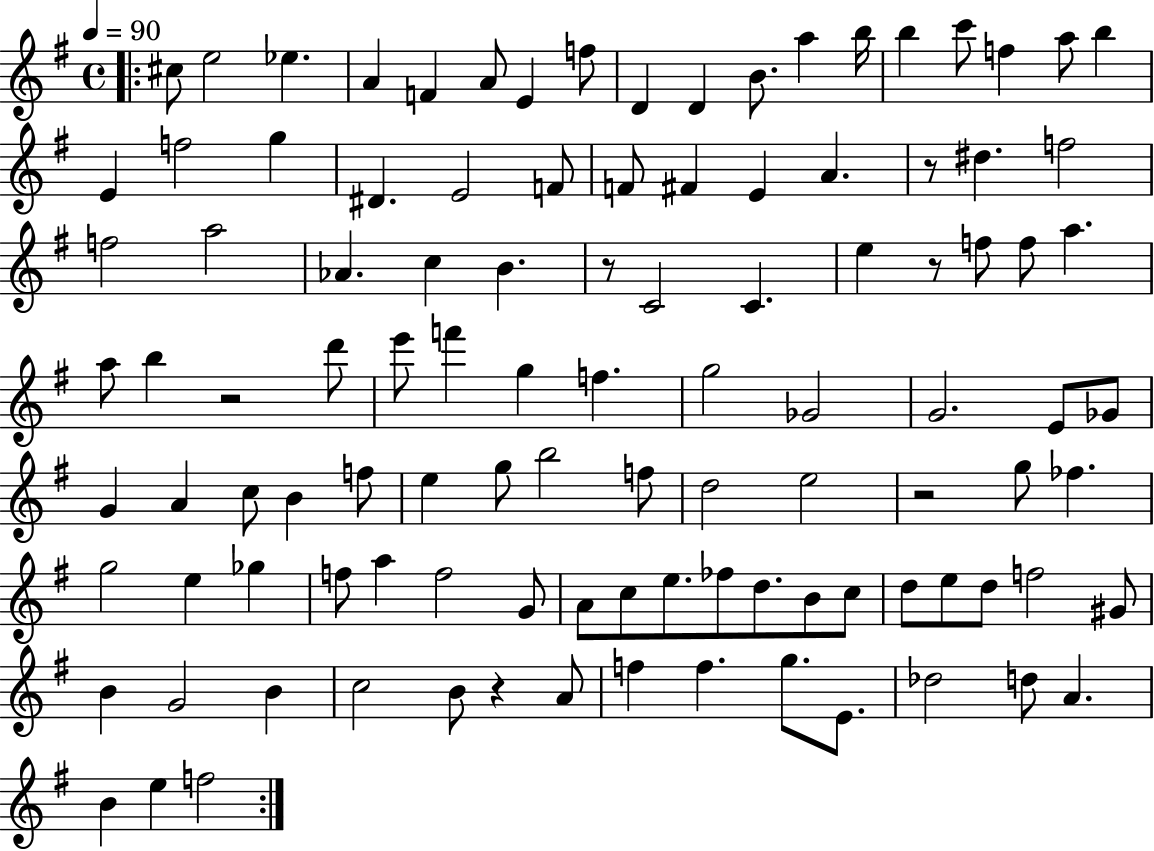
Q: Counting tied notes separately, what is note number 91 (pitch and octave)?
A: A4